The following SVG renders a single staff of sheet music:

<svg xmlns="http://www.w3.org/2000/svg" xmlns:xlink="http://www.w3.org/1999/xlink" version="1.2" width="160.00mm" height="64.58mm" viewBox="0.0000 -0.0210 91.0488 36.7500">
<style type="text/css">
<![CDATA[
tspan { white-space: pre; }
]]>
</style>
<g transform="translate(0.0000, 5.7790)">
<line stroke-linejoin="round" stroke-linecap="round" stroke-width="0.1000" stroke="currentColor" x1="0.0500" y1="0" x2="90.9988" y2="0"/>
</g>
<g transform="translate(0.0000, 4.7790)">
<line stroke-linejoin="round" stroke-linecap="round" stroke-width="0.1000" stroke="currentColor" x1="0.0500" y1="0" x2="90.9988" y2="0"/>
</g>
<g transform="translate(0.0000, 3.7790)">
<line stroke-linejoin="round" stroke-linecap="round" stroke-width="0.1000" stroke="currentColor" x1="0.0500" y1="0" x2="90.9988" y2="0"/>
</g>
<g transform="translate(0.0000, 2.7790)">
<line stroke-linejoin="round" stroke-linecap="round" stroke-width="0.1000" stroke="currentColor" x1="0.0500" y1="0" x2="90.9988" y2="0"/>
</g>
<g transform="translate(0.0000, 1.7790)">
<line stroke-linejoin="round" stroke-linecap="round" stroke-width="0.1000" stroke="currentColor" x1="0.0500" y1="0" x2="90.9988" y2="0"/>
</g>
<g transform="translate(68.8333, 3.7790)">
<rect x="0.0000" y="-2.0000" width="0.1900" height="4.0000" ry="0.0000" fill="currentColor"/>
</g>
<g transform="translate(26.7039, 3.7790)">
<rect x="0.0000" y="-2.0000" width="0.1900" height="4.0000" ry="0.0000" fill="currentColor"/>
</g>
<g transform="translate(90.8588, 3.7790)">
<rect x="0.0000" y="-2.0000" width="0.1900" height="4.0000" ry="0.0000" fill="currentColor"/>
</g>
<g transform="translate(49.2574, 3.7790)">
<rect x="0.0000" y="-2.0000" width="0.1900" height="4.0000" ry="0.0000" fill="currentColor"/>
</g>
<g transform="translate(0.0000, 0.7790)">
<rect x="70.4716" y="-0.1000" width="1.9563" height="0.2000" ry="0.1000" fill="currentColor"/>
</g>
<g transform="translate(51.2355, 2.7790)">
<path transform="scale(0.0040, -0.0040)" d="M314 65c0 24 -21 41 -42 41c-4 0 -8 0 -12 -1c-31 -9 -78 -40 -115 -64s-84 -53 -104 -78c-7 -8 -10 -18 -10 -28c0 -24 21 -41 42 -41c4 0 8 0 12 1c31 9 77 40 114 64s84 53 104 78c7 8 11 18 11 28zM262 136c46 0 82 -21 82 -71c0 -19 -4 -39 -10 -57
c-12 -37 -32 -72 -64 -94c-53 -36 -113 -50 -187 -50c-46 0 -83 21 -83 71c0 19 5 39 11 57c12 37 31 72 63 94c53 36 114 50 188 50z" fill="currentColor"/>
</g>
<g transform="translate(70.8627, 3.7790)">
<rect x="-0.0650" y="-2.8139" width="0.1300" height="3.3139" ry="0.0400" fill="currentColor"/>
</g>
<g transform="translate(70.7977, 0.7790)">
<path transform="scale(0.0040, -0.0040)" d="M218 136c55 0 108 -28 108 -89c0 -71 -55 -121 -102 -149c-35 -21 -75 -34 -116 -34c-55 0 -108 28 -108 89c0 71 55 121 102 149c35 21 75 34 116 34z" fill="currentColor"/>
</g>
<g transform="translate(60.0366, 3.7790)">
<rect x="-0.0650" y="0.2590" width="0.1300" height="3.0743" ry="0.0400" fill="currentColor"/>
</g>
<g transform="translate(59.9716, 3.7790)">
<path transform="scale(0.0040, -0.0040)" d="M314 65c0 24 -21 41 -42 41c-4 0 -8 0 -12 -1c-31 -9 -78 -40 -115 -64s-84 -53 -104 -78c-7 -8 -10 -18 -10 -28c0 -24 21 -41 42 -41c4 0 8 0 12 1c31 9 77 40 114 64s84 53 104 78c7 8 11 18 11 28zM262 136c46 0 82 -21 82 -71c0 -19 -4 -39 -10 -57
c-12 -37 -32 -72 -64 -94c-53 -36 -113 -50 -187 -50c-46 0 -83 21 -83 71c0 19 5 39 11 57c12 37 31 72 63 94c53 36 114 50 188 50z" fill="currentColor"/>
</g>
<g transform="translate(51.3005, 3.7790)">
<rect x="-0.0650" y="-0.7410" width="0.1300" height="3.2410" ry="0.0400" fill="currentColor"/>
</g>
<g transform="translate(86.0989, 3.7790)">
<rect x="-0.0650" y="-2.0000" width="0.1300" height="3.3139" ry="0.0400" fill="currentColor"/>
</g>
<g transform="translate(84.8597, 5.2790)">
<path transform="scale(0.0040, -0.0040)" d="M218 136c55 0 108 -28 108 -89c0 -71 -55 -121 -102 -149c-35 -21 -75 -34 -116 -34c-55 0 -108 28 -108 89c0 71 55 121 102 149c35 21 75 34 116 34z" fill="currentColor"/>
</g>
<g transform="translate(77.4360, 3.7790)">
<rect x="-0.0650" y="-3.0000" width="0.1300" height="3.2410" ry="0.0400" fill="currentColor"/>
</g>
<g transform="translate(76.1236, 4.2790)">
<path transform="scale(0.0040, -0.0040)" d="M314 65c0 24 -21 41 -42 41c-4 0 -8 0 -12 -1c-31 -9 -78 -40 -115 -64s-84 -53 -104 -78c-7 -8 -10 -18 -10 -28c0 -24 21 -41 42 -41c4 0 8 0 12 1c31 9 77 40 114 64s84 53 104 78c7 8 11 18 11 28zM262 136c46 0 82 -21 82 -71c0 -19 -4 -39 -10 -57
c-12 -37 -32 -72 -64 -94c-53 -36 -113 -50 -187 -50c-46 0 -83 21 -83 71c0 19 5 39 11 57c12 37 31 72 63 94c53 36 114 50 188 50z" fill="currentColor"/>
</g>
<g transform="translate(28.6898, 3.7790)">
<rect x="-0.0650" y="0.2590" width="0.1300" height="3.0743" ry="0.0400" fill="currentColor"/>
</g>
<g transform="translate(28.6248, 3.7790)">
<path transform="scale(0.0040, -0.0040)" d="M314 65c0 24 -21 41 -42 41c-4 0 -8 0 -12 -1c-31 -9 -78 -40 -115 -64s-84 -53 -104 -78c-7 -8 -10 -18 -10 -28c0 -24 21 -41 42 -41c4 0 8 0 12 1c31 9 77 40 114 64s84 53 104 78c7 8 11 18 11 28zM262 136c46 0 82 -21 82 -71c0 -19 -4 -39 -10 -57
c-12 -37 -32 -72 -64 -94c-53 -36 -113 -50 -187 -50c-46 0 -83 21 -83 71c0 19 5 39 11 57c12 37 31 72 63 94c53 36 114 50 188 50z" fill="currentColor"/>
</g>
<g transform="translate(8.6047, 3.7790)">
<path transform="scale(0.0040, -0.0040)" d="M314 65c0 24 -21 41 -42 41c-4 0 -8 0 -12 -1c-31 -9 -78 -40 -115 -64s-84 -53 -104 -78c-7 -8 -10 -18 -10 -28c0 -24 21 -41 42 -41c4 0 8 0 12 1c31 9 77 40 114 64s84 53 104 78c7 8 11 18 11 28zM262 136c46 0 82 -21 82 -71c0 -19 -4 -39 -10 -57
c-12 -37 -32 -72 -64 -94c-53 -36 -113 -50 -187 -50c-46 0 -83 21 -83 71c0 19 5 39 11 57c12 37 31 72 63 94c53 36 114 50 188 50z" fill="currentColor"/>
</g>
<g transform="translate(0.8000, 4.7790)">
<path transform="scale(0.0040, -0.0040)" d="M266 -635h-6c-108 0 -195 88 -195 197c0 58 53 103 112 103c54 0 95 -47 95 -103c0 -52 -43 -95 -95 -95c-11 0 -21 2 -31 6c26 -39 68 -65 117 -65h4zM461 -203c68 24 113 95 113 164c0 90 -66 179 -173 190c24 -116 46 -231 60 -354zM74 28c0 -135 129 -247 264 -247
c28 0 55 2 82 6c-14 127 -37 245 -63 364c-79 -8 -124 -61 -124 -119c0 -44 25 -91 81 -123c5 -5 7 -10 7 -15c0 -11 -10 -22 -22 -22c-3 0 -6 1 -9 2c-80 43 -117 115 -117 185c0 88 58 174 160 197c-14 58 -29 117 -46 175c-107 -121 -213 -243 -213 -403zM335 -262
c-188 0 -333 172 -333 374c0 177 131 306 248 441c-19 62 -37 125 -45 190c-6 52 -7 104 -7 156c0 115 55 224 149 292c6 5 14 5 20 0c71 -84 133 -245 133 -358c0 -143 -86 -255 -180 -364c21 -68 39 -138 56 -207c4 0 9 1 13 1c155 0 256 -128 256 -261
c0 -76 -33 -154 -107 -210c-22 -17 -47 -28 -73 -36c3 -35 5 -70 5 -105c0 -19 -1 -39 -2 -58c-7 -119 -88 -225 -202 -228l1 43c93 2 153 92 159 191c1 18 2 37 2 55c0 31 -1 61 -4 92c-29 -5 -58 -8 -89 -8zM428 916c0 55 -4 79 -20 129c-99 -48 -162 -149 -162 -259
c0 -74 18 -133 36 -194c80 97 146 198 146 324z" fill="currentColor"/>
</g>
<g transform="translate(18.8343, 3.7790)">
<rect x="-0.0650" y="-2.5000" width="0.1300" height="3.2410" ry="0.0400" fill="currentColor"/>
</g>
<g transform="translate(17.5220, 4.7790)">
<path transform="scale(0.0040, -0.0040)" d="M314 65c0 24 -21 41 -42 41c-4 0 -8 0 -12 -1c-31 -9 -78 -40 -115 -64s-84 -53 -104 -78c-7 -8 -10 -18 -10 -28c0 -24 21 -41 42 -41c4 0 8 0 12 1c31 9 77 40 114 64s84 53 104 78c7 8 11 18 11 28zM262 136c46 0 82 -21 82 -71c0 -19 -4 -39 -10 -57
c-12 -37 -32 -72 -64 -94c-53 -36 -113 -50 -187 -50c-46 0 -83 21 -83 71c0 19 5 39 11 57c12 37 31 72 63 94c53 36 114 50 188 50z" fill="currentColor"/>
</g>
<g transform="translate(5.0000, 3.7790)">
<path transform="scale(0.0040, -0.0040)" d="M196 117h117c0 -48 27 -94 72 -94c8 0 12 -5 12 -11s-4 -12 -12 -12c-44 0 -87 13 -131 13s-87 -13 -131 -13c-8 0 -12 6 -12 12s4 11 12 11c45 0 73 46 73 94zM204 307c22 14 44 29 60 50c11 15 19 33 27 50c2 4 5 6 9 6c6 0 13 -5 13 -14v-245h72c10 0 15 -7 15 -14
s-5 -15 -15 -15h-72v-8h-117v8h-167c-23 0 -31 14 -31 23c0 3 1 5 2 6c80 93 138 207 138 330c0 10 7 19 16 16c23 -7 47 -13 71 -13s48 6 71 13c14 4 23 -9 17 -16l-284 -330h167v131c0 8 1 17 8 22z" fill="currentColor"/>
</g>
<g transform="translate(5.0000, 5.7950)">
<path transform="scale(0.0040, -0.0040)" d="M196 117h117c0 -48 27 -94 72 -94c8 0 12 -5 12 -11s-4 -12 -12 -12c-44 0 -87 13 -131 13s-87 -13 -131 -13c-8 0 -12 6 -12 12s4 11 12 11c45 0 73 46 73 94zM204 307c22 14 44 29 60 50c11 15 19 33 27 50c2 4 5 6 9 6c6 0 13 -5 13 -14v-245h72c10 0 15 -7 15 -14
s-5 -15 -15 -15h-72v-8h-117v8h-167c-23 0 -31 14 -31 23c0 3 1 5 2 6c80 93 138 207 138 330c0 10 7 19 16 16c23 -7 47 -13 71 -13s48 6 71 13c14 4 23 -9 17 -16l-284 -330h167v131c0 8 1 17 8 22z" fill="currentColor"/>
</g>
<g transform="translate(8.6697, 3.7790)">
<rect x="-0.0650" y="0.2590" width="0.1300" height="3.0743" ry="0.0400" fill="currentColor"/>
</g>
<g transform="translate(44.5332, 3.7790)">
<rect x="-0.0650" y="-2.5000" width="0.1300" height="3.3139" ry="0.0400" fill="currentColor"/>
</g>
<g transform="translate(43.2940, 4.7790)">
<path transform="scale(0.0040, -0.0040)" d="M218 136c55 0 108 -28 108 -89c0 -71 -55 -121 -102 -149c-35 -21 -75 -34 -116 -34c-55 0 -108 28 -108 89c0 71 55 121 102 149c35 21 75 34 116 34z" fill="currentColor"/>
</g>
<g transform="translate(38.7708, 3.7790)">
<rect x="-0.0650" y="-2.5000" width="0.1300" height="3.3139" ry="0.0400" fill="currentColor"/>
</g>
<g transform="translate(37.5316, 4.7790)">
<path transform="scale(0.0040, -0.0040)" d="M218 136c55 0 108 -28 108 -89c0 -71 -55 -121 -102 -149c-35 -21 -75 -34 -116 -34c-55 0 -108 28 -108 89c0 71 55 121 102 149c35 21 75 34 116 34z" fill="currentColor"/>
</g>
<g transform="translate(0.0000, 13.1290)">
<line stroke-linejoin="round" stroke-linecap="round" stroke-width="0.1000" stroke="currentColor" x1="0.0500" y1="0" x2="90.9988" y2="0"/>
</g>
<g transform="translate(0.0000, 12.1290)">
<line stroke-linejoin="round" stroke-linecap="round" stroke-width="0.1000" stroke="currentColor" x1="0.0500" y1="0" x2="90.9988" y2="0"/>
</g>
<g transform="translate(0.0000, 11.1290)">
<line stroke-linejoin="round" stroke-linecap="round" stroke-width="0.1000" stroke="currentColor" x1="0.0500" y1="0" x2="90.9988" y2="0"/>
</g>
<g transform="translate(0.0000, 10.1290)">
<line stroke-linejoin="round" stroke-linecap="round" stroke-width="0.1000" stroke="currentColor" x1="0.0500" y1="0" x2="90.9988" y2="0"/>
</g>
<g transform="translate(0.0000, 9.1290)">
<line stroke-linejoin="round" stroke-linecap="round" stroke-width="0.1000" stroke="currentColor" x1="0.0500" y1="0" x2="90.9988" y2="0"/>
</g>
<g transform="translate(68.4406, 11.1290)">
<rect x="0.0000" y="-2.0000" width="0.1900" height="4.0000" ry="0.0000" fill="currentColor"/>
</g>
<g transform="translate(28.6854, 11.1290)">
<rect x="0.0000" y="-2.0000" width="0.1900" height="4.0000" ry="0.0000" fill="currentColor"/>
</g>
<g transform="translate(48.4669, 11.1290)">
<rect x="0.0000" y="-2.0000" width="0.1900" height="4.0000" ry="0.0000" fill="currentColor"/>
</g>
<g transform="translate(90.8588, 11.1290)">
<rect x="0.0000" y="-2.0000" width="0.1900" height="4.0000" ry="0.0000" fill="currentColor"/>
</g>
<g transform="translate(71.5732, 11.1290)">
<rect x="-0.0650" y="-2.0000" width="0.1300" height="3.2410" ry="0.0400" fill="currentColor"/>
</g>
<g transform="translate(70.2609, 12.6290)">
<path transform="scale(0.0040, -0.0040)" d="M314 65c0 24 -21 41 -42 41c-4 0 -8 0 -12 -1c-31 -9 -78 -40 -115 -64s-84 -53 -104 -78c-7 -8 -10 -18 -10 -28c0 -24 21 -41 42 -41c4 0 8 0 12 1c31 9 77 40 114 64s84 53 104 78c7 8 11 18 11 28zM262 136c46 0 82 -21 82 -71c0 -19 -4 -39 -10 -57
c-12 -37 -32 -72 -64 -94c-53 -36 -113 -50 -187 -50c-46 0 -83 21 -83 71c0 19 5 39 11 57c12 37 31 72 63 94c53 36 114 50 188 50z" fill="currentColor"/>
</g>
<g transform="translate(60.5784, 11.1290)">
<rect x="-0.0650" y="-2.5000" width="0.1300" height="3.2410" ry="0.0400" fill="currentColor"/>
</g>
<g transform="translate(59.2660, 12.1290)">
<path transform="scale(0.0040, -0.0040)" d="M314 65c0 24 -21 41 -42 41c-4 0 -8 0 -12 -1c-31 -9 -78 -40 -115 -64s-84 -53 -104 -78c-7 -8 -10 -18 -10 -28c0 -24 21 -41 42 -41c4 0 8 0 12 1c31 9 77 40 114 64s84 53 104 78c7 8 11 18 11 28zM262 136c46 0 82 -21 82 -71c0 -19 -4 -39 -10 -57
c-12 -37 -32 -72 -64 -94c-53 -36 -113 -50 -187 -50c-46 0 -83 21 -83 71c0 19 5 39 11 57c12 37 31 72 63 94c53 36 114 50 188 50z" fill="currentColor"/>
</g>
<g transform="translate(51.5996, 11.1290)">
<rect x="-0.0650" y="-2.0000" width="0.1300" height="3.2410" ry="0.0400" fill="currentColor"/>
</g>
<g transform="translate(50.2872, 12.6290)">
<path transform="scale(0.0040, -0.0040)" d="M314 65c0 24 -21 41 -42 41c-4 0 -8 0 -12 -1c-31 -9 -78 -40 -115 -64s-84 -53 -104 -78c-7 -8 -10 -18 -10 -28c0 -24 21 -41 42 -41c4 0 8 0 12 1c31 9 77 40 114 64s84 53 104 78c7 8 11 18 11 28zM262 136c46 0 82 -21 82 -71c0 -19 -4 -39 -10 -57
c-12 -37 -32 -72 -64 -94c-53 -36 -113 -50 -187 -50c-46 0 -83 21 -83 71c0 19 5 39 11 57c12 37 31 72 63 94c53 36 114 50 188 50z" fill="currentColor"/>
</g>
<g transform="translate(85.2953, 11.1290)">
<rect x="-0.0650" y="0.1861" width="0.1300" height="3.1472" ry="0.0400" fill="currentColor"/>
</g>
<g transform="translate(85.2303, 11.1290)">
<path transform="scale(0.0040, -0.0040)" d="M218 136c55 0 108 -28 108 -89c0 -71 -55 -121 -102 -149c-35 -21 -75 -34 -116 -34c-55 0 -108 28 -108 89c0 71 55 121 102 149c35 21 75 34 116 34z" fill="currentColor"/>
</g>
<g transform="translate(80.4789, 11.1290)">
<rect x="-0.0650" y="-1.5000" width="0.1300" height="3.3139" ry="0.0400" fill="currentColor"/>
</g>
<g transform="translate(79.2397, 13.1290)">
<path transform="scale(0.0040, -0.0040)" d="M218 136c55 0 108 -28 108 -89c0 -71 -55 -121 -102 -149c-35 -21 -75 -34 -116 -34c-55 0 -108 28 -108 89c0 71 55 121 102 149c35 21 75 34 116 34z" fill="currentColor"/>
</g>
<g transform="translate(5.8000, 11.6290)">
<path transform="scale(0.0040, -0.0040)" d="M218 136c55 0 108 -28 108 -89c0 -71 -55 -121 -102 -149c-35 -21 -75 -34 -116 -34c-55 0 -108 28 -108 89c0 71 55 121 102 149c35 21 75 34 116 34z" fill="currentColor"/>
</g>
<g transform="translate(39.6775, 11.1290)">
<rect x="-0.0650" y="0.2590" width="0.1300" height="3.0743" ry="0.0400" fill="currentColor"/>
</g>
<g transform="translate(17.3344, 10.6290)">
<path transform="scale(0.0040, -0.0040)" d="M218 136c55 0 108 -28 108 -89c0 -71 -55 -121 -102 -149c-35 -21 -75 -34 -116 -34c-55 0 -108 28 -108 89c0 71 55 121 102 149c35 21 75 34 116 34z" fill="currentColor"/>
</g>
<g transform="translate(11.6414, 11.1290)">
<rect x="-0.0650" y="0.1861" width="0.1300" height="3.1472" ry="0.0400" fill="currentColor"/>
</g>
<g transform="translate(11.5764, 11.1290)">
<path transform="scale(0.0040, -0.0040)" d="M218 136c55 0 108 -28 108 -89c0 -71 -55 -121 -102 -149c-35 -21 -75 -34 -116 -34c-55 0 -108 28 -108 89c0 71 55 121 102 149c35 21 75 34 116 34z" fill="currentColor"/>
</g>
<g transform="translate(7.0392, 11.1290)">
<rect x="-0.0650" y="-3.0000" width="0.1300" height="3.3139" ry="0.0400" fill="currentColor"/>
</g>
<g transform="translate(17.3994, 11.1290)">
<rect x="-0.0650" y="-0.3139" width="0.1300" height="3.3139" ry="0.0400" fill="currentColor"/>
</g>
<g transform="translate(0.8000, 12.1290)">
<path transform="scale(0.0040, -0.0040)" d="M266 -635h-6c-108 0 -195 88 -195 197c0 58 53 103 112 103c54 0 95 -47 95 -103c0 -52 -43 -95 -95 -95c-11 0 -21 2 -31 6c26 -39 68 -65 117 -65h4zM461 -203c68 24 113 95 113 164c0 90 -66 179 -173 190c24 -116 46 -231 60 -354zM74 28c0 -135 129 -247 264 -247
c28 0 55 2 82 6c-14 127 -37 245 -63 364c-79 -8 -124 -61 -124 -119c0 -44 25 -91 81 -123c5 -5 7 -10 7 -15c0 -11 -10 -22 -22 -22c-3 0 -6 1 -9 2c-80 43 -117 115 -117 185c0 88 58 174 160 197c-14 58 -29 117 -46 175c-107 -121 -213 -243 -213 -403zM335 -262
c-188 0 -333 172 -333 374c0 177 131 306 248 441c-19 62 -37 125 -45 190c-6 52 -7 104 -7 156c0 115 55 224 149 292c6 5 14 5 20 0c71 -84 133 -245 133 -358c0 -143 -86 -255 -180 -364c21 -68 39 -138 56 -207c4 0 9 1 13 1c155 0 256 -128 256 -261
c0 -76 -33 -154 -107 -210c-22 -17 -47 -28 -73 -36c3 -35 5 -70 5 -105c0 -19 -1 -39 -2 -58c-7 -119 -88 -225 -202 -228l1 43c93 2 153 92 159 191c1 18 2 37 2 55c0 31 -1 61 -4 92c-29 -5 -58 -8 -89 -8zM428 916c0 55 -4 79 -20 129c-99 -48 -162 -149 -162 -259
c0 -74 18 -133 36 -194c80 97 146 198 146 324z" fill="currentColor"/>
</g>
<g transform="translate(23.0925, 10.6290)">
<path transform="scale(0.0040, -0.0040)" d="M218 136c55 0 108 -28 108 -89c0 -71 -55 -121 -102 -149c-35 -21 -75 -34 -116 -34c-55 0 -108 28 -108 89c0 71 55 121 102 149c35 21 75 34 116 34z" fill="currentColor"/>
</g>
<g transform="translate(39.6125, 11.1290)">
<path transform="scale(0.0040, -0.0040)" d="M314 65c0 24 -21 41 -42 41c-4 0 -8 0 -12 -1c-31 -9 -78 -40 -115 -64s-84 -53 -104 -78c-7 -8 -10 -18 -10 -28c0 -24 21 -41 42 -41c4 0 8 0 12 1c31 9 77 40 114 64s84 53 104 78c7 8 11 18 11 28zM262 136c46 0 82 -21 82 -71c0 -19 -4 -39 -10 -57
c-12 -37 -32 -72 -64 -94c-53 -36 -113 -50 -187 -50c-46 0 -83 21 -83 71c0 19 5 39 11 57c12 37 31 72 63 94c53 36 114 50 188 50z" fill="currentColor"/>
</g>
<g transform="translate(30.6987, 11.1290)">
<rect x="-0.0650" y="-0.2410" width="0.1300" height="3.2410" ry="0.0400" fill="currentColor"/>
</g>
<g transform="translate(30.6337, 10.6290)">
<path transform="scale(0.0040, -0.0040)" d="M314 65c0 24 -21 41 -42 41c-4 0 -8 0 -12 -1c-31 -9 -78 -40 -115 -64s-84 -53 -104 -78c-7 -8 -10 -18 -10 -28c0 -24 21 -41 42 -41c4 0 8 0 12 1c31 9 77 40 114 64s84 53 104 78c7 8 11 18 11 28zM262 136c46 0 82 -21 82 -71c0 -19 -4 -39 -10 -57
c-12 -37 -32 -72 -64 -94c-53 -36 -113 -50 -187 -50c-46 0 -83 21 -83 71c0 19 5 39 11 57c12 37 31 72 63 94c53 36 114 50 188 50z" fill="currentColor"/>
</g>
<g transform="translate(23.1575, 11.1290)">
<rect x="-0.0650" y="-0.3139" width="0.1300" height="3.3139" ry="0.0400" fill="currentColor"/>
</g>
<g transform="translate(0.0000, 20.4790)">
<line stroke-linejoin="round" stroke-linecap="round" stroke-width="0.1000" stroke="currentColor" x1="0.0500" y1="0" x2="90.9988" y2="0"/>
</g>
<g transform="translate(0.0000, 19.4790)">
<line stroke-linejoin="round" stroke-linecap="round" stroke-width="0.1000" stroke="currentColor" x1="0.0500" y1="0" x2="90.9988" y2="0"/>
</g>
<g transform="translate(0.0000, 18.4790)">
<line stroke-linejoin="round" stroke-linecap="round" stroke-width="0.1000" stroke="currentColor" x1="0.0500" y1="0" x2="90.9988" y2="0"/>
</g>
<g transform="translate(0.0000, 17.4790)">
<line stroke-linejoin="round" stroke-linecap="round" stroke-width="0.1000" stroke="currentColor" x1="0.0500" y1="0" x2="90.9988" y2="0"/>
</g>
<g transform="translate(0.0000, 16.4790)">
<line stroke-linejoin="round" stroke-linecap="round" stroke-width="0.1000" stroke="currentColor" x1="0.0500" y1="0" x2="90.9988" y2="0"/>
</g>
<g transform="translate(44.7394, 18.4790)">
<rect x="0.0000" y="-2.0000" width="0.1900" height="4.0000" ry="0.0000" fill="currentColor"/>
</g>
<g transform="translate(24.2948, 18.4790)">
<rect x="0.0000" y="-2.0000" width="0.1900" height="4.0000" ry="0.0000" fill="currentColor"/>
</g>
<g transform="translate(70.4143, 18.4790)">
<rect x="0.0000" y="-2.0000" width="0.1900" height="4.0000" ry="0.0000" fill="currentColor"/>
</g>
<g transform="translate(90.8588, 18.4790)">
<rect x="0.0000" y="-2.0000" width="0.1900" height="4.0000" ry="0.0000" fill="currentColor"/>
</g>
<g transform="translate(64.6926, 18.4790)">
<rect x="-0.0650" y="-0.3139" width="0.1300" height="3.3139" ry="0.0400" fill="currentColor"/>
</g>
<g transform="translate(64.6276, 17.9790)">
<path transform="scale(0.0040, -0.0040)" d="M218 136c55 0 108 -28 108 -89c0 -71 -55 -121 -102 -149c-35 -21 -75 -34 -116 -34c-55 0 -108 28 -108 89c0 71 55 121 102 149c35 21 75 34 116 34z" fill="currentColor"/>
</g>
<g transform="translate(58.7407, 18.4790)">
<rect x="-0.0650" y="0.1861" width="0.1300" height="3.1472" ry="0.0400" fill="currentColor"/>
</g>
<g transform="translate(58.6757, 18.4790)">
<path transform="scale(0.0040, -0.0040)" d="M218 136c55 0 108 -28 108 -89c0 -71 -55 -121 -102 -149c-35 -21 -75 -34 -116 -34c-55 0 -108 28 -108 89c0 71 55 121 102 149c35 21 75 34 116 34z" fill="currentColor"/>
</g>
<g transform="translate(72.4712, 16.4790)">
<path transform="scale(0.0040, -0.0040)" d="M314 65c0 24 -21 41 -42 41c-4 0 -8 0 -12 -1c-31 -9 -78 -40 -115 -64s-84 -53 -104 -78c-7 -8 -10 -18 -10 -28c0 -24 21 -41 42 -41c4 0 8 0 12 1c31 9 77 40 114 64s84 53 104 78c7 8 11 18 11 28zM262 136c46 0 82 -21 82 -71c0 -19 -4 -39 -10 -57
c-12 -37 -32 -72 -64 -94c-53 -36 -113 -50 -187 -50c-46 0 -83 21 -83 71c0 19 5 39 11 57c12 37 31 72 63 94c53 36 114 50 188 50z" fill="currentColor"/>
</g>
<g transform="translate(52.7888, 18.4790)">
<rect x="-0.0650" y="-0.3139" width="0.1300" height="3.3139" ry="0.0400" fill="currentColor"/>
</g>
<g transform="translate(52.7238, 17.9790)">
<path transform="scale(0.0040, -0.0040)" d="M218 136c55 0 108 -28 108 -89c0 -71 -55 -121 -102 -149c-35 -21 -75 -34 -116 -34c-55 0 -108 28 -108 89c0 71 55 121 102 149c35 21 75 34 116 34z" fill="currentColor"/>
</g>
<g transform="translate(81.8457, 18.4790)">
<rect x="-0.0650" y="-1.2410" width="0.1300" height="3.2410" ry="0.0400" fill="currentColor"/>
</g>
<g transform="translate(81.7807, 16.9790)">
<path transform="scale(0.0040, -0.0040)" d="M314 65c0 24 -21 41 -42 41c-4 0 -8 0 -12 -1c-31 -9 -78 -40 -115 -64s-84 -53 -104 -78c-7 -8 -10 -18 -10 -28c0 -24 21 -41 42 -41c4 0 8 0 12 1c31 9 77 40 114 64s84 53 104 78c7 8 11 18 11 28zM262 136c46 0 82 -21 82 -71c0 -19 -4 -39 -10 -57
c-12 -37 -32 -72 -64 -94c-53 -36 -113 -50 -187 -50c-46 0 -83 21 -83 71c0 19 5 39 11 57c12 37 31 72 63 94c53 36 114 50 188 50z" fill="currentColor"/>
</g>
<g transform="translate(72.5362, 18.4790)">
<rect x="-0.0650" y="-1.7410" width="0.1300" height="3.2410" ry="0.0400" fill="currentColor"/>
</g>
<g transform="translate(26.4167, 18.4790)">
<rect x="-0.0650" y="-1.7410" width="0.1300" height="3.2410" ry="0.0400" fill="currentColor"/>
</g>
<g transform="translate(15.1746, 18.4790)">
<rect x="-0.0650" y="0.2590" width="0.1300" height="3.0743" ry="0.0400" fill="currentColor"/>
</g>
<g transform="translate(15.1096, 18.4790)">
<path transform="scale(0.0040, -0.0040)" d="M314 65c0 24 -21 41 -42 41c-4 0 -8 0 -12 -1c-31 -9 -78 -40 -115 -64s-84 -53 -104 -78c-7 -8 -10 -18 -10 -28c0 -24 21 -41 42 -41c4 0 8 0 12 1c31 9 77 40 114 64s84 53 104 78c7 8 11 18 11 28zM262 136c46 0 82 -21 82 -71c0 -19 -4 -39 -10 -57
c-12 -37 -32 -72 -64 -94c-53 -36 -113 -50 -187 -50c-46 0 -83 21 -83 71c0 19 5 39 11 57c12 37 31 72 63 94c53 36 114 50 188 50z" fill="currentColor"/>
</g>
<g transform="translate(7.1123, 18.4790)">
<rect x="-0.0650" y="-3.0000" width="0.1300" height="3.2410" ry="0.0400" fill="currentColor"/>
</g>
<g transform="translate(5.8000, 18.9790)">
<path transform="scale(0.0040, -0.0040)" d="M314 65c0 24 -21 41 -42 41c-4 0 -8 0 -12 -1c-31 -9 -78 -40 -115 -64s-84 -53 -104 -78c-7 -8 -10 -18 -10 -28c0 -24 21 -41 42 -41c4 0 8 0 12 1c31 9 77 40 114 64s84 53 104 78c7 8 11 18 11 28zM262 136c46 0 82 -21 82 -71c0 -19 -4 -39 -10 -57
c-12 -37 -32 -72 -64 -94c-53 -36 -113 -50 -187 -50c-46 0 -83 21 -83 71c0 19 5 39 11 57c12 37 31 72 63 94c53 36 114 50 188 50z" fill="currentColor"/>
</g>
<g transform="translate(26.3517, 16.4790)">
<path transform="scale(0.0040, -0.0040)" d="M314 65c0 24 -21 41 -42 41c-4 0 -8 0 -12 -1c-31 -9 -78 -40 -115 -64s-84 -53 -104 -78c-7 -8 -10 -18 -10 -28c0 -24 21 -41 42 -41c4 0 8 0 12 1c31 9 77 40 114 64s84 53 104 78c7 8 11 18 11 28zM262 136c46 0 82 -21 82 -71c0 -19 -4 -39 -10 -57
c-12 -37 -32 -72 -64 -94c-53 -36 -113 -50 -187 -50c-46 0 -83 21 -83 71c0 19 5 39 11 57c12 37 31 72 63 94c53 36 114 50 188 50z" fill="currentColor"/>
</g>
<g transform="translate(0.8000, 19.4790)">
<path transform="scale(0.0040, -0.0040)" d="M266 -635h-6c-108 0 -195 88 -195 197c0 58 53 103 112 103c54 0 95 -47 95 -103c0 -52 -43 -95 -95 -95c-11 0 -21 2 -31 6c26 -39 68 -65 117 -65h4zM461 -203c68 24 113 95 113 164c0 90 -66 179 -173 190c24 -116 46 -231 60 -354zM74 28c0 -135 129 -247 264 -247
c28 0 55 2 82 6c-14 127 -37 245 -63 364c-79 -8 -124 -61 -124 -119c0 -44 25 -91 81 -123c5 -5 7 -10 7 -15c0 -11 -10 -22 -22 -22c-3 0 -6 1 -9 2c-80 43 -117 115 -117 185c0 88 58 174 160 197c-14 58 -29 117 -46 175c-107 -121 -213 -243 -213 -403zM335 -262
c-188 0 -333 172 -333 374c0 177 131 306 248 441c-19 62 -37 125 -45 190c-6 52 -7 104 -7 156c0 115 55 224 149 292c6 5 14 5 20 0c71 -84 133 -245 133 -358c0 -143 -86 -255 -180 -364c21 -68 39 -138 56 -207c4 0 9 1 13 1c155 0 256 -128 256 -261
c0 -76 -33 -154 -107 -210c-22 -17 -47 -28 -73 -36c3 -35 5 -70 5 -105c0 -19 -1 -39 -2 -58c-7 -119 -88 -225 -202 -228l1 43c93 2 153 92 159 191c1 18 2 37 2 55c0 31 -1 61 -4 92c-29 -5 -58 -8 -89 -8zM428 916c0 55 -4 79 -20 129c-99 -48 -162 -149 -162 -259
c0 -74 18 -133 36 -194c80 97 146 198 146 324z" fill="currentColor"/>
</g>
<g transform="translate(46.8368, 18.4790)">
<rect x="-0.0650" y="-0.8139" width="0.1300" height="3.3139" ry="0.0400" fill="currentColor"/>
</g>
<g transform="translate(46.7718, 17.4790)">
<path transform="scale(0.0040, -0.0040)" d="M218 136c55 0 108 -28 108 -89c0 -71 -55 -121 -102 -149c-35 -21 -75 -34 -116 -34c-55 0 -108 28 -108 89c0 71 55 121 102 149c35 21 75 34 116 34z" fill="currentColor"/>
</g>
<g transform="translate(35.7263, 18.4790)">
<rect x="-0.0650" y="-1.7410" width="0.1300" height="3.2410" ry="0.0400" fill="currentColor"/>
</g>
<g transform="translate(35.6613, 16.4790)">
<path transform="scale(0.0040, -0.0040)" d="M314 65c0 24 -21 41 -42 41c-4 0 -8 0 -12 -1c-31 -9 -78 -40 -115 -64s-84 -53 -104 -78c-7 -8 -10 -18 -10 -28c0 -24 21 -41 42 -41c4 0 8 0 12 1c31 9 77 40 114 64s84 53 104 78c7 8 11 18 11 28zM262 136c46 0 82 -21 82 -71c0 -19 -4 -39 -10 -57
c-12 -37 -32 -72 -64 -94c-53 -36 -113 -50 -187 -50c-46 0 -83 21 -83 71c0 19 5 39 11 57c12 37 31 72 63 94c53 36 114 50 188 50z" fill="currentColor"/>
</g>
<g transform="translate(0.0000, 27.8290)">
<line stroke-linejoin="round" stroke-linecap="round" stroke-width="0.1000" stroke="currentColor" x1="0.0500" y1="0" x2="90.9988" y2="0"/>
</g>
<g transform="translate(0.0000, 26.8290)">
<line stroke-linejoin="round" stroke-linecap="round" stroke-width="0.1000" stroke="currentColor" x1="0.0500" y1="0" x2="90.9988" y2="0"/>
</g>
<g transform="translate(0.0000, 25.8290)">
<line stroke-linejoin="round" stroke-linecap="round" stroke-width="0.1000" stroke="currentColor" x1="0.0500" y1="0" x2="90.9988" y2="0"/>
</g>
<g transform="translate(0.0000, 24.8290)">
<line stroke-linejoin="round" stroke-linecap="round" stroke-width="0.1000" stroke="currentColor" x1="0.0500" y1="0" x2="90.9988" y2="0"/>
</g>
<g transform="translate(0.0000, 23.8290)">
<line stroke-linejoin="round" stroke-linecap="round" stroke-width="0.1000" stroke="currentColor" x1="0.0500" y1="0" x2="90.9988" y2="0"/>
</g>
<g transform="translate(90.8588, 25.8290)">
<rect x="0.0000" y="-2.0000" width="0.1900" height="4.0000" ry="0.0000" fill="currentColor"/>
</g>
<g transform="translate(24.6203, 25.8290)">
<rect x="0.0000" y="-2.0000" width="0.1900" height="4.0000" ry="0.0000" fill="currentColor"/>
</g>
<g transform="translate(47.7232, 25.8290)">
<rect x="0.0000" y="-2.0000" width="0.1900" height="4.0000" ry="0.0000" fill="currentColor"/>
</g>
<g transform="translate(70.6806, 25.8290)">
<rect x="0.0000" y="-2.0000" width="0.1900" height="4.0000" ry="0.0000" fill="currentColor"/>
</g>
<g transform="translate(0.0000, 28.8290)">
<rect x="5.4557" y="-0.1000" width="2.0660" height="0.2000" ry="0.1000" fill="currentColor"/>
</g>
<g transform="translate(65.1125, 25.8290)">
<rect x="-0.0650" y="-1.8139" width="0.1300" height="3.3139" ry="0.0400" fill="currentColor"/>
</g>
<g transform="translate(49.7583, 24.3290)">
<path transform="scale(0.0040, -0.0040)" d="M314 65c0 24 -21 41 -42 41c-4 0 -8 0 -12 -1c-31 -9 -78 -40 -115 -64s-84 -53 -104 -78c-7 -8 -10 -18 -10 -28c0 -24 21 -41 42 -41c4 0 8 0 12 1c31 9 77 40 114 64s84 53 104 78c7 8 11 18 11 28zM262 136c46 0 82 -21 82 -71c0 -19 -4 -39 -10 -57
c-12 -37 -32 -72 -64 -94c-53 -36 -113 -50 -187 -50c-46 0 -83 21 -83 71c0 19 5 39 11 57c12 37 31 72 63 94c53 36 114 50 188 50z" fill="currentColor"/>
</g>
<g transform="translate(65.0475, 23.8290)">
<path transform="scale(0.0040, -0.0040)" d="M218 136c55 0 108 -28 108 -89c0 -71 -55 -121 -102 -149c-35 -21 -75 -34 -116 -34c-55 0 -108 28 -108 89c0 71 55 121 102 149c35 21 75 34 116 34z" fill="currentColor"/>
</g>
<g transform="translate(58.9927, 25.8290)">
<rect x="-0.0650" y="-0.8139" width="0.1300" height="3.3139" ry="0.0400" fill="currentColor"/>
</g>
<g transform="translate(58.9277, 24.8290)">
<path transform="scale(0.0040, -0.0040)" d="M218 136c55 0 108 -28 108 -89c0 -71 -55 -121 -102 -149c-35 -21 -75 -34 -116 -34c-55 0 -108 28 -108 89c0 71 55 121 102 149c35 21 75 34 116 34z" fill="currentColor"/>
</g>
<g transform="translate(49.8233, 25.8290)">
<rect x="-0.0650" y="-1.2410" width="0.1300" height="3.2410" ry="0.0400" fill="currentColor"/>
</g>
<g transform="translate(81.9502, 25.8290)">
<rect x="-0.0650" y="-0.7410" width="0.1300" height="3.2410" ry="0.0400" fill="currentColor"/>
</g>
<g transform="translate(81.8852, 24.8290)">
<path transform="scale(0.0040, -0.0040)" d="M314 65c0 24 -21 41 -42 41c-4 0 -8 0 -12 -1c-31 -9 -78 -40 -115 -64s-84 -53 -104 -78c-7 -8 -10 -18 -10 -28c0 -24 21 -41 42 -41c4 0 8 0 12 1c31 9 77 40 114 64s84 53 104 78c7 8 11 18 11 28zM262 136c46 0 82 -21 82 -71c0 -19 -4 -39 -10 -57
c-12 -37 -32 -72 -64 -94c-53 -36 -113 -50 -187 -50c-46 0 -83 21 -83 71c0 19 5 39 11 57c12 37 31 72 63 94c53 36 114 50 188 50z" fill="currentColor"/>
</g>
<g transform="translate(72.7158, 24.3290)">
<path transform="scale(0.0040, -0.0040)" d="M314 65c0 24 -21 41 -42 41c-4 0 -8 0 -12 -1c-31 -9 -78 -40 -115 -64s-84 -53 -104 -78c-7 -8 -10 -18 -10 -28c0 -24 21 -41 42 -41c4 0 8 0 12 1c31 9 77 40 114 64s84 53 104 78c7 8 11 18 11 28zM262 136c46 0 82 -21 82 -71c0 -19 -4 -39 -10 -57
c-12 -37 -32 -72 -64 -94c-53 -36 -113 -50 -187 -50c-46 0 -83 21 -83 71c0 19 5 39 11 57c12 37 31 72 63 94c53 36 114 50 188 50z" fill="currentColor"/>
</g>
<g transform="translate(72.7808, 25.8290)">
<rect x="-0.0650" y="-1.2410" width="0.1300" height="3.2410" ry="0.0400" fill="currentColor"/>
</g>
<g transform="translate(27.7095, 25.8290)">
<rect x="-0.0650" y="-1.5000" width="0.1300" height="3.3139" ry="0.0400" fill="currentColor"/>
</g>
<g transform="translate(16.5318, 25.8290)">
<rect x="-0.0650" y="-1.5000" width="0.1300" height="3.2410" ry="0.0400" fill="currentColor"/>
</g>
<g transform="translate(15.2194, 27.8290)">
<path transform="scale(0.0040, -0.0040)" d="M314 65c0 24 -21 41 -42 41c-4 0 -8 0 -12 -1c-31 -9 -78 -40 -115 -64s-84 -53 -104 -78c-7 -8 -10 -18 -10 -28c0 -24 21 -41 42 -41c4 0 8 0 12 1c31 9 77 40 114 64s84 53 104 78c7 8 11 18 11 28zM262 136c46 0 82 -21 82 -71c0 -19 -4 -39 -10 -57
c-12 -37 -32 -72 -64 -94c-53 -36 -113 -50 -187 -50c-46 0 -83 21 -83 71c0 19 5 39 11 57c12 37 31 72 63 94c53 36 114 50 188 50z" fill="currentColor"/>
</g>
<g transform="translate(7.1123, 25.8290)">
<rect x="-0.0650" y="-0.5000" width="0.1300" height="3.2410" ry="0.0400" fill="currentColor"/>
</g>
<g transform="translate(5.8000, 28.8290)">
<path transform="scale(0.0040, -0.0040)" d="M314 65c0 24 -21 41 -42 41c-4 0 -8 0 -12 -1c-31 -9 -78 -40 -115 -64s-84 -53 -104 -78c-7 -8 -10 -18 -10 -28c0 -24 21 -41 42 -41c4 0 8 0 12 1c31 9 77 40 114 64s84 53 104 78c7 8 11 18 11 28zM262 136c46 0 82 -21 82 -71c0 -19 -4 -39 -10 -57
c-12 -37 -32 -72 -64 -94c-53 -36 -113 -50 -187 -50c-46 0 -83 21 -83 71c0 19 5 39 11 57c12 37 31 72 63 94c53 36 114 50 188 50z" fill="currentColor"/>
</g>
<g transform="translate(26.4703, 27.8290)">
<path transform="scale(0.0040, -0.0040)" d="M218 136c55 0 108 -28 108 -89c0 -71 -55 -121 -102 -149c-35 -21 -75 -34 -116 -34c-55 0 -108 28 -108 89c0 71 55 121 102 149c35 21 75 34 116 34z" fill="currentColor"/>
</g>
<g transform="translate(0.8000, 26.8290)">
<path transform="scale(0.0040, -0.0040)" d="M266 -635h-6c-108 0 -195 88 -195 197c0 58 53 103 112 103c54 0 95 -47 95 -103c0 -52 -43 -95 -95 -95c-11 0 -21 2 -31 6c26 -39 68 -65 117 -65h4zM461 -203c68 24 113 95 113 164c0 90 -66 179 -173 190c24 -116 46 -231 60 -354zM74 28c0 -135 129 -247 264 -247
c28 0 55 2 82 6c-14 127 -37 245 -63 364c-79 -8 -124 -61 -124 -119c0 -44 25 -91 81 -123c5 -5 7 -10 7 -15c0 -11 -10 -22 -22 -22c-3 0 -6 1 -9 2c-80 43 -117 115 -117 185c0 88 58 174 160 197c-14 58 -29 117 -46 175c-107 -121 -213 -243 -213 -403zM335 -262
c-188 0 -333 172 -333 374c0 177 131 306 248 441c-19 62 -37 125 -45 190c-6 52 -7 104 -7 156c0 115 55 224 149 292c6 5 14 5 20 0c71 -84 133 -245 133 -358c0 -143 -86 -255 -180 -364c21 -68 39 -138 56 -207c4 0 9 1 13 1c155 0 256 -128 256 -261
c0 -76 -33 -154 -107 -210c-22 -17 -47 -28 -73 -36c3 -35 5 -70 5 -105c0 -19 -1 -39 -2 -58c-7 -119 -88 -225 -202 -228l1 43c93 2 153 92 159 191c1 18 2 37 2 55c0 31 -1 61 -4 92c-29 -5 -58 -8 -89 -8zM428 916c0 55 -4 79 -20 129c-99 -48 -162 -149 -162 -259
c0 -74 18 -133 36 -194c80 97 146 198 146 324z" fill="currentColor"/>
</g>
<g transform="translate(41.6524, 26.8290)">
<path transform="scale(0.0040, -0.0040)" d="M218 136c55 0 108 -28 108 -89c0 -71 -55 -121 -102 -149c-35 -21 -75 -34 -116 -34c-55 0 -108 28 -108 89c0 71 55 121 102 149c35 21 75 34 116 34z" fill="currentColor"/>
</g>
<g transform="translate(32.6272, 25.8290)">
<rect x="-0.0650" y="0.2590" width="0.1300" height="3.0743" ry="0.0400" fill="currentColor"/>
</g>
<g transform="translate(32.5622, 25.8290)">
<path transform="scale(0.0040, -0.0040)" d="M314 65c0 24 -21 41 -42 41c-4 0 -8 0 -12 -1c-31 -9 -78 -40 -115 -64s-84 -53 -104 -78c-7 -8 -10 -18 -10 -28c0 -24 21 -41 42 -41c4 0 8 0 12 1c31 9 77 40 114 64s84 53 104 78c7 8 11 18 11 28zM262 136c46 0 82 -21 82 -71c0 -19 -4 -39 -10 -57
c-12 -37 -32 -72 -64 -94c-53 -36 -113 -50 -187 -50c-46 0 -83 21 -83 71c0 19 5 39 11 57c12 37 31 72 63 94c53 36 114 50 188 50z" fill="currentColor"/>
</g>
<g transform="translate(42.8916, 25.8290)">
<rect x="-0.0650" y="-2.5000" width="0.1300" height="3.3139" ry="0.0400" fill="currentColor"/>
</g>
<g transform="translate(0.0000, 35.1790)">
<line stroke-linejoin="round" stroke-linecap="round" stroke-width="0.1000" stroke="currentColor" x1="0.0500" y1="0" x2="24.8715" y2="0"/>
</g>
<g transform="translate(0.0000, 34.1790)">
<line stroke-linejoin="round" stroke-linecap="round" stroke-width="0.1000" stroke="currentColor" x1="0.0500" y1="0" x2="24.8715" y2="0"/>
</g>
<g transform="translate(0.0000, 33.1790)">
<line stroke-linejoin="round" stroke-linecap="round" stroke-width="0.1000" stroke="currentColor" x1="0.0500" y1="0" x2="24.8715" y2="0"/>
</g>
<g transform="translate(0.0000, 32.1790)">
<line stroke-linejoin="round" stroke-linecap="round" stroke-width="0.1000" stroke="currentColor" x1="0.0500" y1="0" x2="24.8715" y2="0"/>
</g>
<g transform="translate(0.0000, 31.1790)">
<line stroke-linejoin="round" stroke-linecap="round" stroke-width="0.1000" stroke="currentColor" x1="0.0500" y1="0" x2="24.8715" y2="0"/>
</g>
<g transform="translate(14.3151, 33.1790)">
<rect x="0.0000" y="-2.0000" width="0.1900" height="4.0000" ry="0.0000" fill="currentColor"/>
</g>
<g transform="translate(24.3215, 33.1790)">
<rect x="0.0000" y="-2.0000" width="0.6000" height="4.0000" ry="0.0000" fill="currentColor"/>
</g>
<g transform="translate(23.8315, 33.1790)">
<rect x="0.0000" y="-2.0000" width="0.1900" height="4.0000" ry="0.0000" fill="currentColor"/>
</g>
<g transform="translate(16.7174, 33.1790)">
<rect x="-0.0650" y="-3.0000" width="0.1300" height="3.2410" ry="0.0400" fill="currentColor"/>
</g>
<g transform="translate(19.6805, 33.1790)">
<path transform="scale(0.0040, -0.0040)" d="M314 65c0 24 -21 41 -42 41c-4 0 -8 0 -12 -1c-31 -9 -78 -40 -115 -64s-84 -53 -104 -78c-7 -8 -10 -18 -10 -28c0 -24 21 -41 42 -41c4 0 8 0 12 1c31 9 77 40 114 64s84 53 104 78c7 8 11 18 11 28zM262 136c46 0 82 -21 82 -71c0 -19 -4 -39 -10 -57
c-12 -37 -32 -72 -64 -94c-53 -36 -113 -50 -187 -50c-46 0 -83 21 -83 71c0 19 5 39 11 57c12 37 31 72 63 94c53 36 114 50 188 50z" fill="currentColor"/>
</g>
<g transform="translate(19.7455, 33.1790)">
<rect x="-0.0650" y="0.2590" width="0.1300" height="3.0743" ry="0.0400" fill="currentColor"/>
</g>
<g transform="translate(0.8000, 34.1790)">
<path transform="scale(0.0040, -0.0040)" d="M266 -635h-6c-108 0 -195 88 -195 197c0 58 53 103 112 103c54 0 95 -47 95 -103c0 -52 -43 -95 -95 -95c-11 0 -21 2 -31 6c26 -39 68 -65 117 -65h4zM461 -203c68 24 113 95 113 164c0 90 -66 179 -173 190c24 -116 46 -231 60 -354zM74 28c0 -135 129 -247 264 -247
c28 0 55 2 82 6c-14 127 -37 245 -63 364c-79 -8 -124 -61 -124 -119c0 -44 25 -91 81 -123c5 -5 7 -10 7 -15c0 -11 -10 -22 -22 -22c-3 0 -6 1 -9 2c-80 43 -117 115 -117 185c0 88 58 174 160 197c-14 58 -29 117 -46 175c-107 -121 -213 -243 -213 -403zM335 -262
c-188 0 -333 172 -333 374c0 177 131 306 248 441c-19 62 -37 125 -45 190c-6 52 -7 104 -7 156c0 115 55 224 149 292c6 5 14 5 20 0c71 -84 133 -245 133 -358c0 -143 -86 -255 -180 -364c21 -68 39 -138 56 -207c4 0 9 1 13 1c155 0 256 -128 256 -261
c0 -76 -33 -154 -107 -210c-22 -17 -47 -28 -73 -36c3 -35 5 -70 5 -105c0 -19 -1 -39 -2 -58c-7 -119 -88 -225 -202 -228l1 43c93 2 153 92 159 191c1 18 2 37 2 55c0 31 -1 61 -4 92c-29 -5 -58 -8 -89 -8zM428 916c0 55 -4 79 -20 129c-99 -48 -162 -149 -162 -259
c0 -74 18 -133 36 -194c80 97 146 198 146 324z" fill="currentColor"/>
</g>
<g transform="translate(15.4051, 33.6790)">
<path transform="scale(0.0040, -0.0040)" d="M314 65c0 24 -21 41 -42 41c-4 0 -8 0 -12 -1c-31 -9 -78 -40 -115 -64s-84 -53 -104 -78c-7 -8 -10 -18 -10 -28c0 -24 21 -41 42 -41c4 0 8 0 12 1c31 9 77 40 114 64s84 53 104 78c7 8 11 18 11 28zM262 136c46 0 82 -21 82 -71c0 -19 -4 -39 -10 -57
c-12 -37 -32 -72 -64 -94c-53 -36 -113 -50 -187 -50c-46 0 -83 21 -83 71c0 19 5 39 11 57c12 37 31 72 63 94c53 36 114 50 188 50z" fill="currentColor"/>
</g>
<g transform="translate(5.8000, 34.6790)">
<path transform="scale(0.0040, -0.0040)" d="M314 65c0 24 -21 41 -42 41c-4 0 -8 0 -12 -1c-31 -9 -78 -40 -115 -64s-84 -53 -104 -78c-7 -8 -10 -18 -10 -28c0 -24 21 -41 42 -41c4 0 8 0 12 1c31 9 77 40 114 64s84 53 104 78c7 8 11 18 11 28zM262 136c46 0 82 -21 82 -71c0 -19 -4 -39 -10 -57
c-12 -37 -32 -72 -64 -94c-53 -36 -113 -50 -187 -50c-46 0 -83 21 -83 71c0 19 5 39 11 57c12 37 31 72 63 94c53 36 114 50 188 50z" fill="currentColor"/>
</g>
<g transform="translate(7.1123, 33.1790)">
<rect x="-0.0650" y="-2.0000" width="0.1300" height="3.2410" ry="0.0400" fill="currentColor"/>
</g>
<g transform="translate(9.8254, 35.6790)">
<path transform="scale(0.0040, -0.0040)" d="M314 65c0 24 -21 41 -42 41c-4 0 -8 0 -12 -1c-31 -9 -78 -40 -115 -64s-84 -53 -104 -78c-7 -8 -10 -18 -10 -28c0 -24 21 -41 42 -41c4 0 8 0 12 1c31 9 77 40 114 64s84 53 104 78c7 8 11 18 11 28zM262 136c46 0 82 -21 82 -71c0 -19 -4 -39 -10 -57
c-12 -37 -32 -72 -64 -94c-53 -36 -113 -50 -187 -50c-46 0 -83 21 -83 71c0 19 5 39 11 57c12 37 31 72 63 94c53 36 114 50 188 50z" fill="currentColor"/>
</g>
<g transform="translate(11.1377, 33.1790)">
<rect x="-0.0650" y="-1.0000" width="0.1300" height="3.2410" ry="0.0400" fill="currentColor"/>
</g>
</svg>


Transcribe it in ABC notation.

X:1
T:
M:4/4
L:1/8
K:C
B4 G4 | B4 G2 G2 | d4 B4 | a2 A4 F2 |
A2 B2 c2 c2 | c4 B4 | F4 G4 | F4 E2 B2 |
A4 B4 | f4 f4 | d2 c2 B2 c2 | f4 e4 |
C4 E4 | E2 B4 G2 | e4 d2 f2 | e4 d4 |
F4 D4 | A4 B4 |]